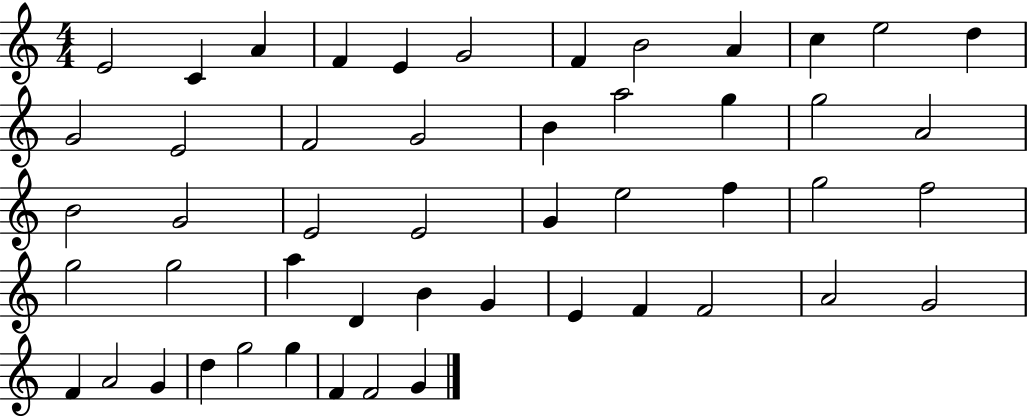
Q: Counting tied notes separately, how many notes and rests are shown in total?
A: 50